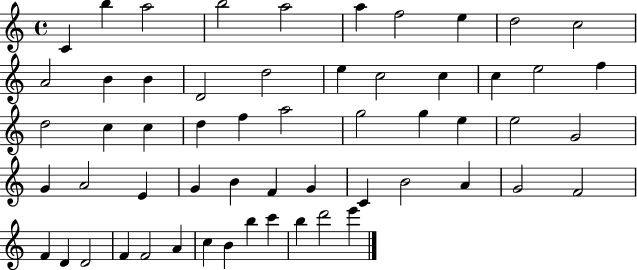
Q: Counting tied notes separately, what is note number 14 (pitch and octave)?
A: D4